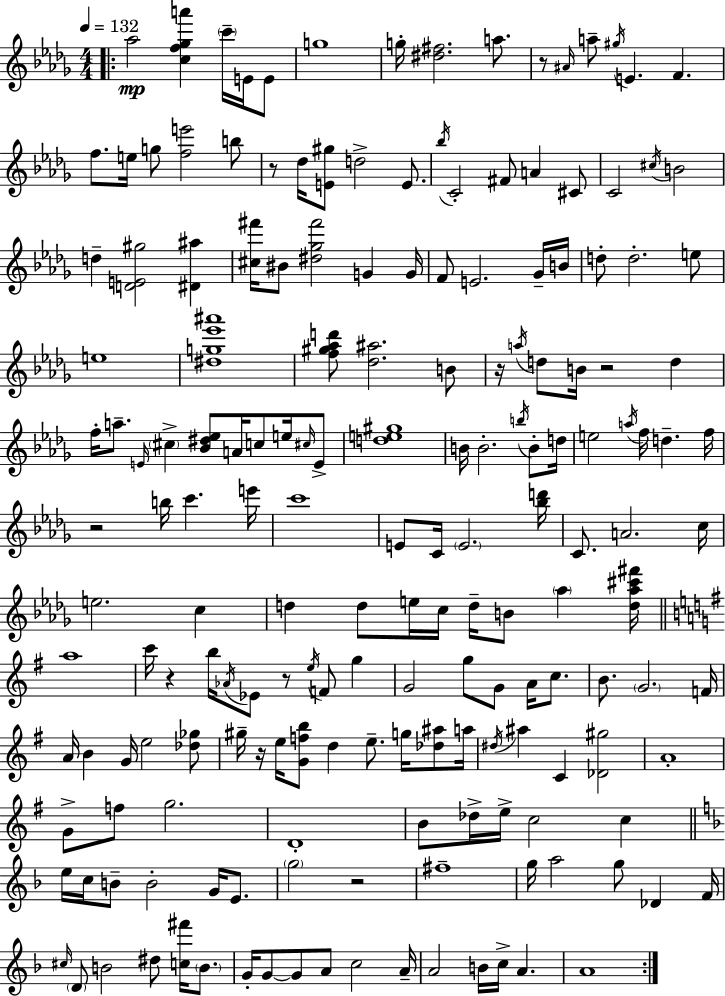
Ab5/h [C5,F5,Gb5,A6]/q C6/s E4/s E4/e G5/w G5/s [D#5,F#5]/h. A5/e. R/e {A#4/s} A5/e {G#5/s} E4/q. F4/q. F5/e. E5/s G5/e [F5,E6]/h B5/e R/e Db5/s [E4,G#5]/e D5/h E4/e. {Bb5/s} C4/h F#4/e A4/q C#4/e C4/h {C#5/s} B4/h D5/q [D4,E4,G#5]/h [D#4,A#5]/q [C#5,F#6]/s B#4/e [D#5,Gb5,F#6]/h G4/q G4/s F4/e E4/h. Gb4/s B4/s D5/e D5/h. E5/e E5/w [D#5,G5,Eb6,A#6]/w [F5,G#5,Ab5,D6]/e [Db5,A#5]/h. B4/e R/s {A5/s} D5/e B4/s R/h D5/q F5/s A5/e. {E4/s} C#5/q [Bb4,D#5,Eb5]/e A4/s C5/e E5/s {C#5/s} E4/e [D5,E5,G#5]/w B4/s B4/h. {B5/s} B4/e D5/s E5/h {A5/s} F5/s D5/q. F5/s R/h B5/s C6/q. E6/s C6/w E4/e C4/s E4/h. [Bb5,D6]/s C4/e. A4/h. C5/s E5/h. C5/q D5/q D5/e E5/s C5/s D5/s B4/e Ab5/q [D5,Ab5,C#6,F#6]/s A5/w C6/s R/q B5/s {Ab4/s} Eb4/e R/e {E5/s} F4/e G5/q G4/h G5/e G4/e A4/s C5/e. B4/e. G4/h. F4/s A4/s B4/q G4/s E5/h [Db5,Gb5]/e G#5/s R/s E5/s [G4,F5,B5]/e D5/q E5/e. G5/s [Db5,A#5]/e A5/s {D#5/s} A#5/q C4/q [Db4,G#5]/h A4/w G4/e F5/e G5/h. D4/w B4/e Db5/s E5/s C5/h C5/q E5/s C5/s B4/e B4/h G4/s E4/e. G5/h R/h F#5/w G5/s A5/h G5/e Db4/q F4/s {C#5/s} D4/e B4/h D#5/e [C5,F#6]/s B4/e. G4/s G4/e G4/e A4/e C5/h A4/s A4/h B4/s C5/s A4/q. A4/w